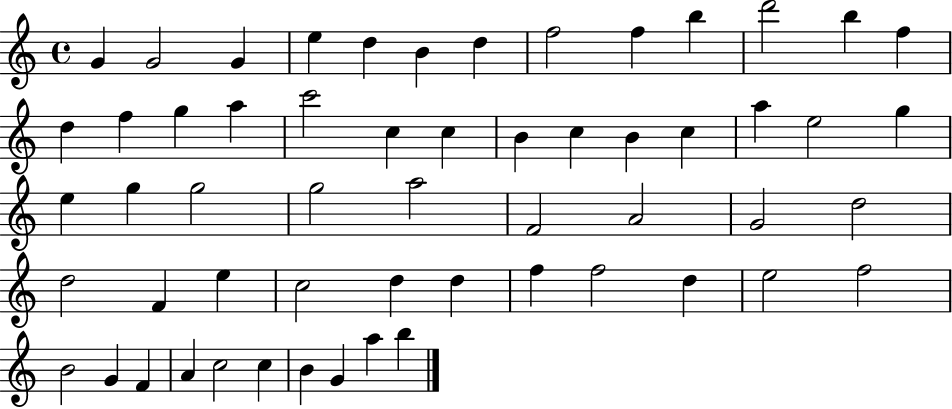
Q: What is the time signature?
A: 4/4